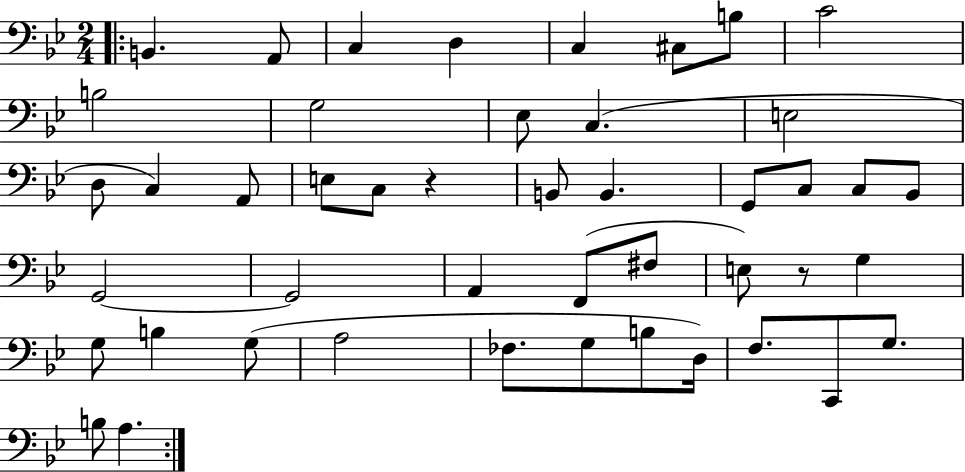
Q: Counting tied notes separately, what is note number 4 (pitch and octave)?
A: D3